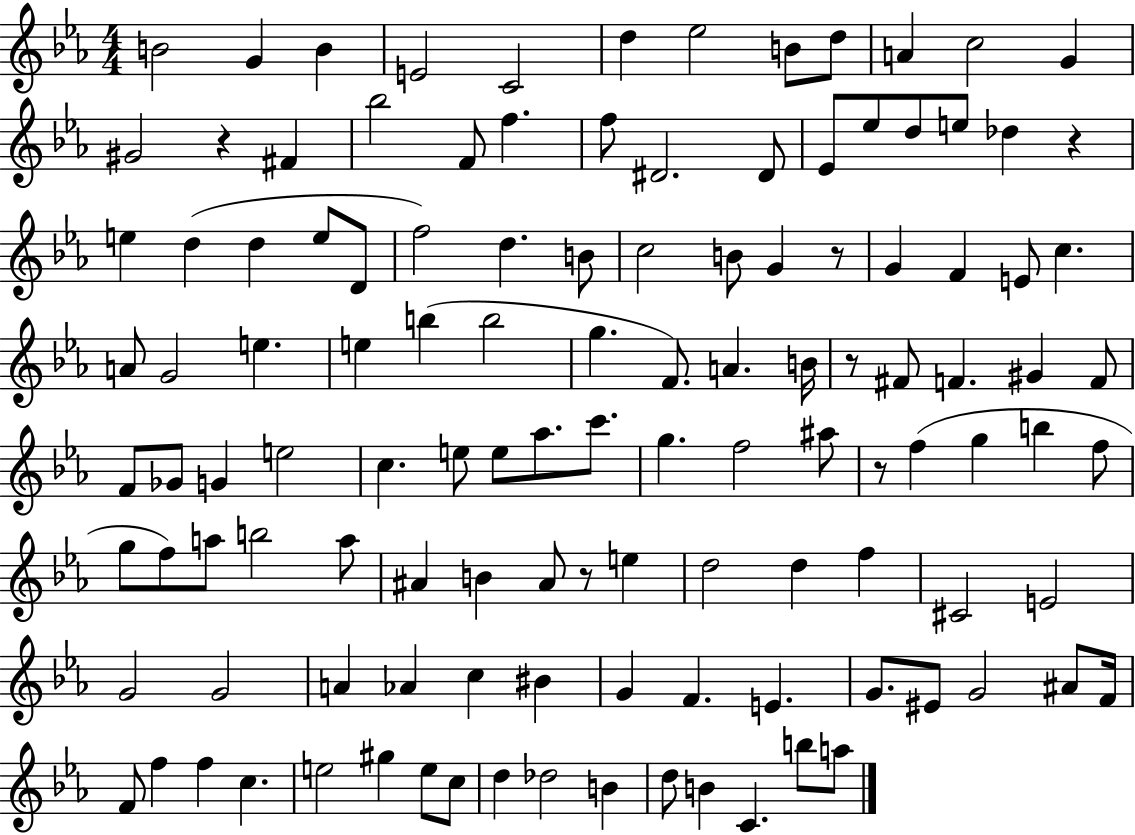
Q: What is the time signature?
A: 4/4